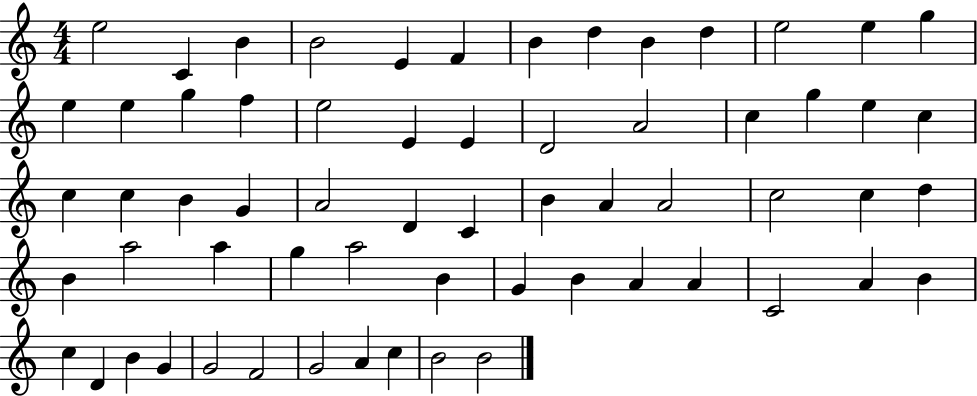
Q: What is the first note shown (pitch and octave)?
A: E5